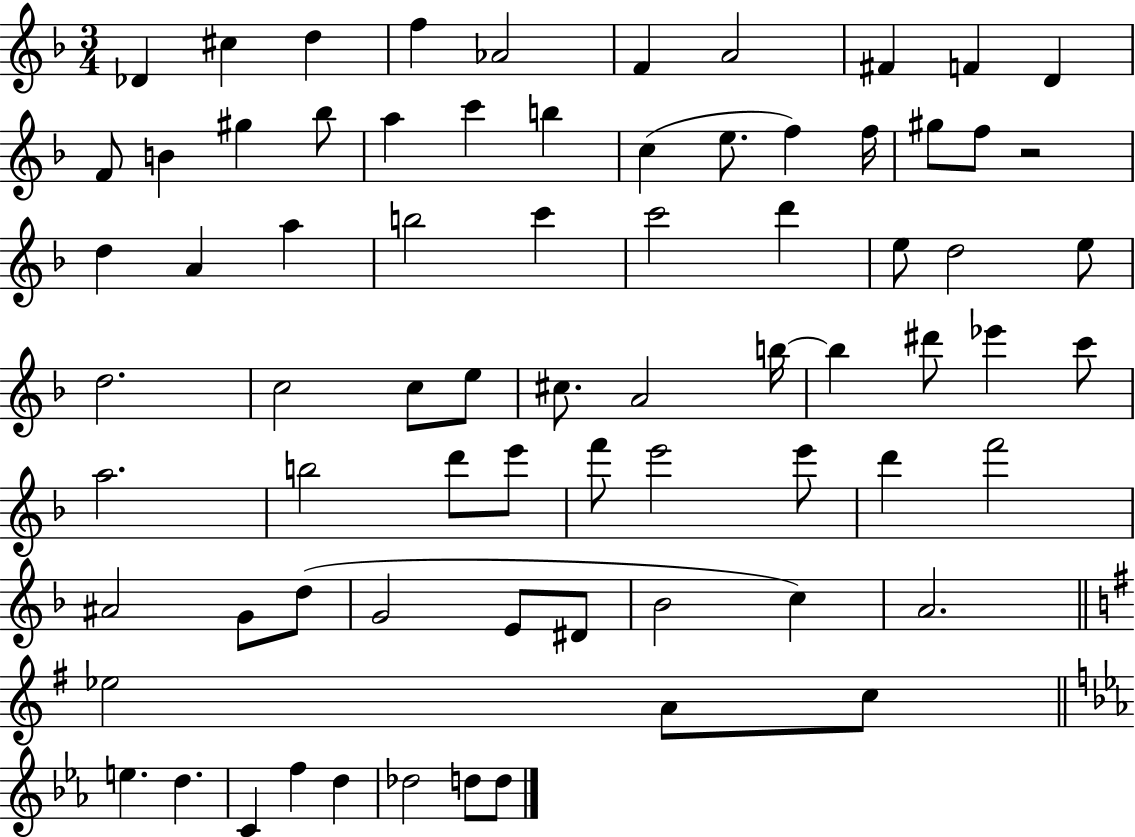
{
  \clef treble
  \numericTimeSignature
  \time 3/4
  \key f \major
  des'4 cis''4 d''4 | f''4 aes'2 | f'4 a'2 | fis'4 f'4 d'4 | \break f'8 b'4 gis''4 bes''8 | a''4 c'''4 b''4 | c''4( e''8. f''4) f''16 | gis''8 f''8 r2 | \break d''4 a'4 a''4 | b''2 c'''4 | c'''2 d'''4 | e''8 d''2 e''8 | \break d''2. | c''2 c''8 e''8 | cis''8. a'2 b''16~ | b''4 dis'''8 ees'''4 c'''8 | \break a''2. | b''2 d'''8 e'''8 | f'''8 e'''2 e'''8 | d'''4 f'''2 | \break ais'2 g'8 d''8( | g'2 e'8 dis'8 | bes'2 c''4) | a'2. | \break \bar "||" \break \key g \major ees''2 a'8 c''8 | \bar "||" \break \key c \minor e''4. d''4. | c'4 f''4 d''4 | des''2 d''8 d''8 | \bar "|."
}